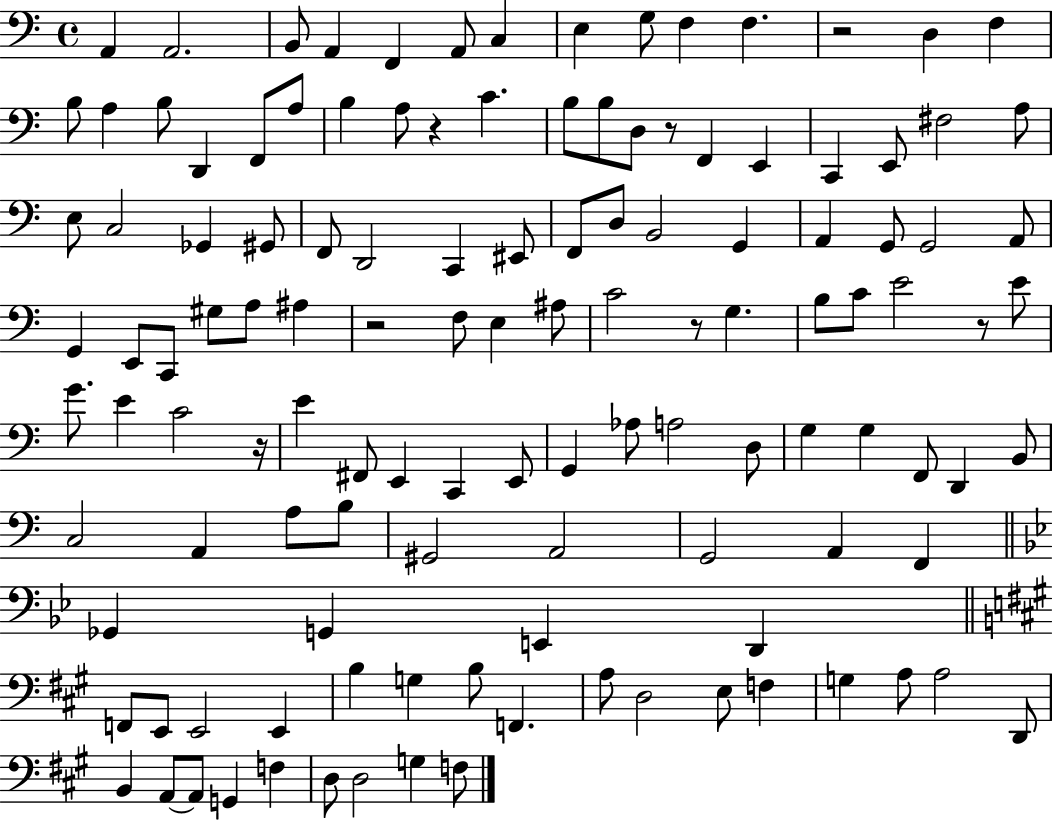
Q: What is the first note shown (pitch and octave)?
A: A2